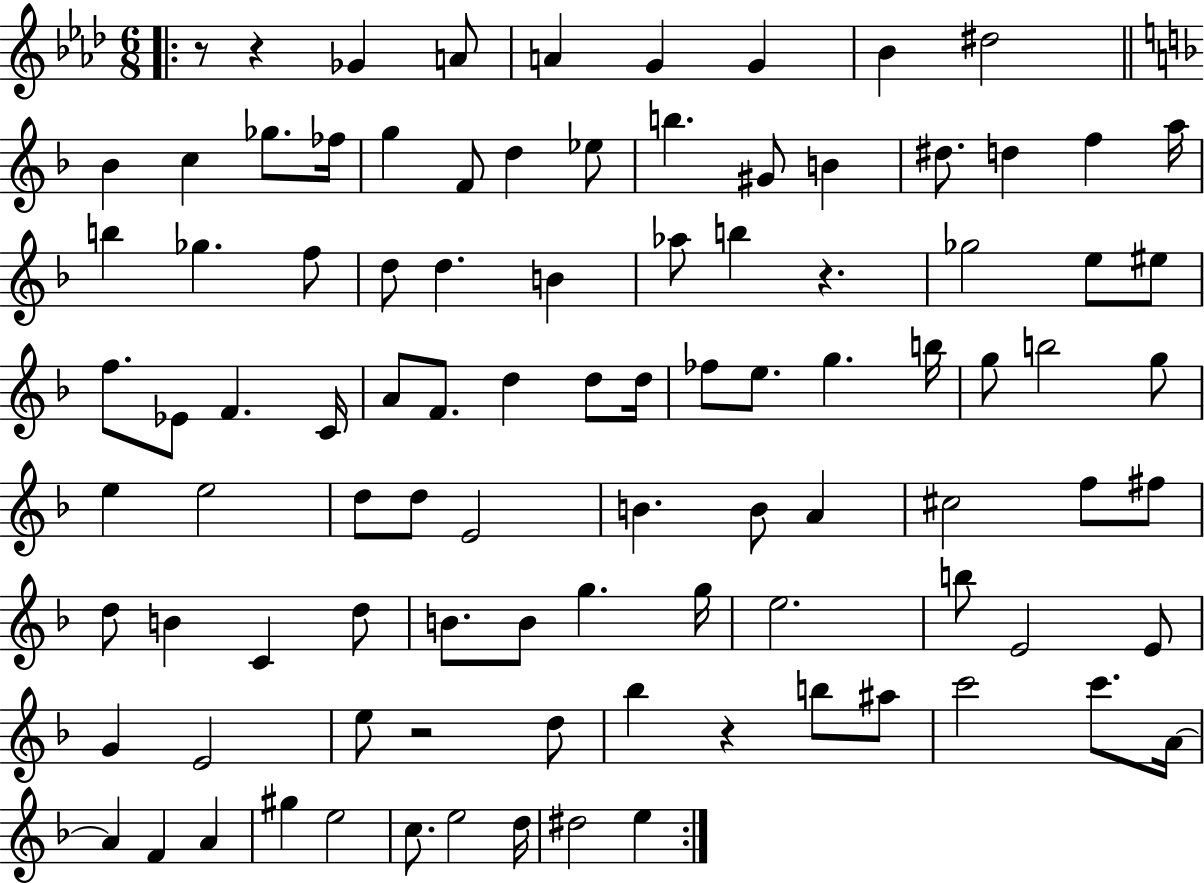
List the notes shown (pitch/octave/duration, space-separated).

R/e R/q Gb4/q A4/e A4/q G4/q G4/q Bb4/q D#5/h Bb4/q C5/q Gb5/e. Fb5/s G5/q F4/e D5/q Eb5/e B5/q. G#4/e B4/q D#5/e. D5/q F5/q A5/s B5/q Gb5/q. F5/e D5/e D5/q. B4/q Ab5/e B5/q R/q. Gb5/h E5/e E#5/e F5/e. Eb4/e F4/q. C4/s A4/e F4/e. D5/q D5/e D5/s Fb5/e E5/e. G5/q. B5/s G5/e B5/h G5/e E5/q E5/h D5/e D5/e E4/h B4/q. B4/e A4/q C#5/h F5/e F#5/e D5/e B4/q C4/q D5/e B4/e. B4/e G5/q. G5/s E5/h. B5/e E4/h E4/e G4/q E4/h E5/e R/h D5/e Bb5/q R/q B5/e A#5/e C6/h C6/e. A4/s A4/q F4/q A4/q G#5/q E5/h C5/e. E5/h D5/s D#5/h E5/q